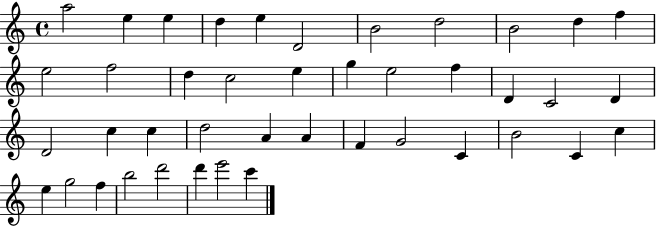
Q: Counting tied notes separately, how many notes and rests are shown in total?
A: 42